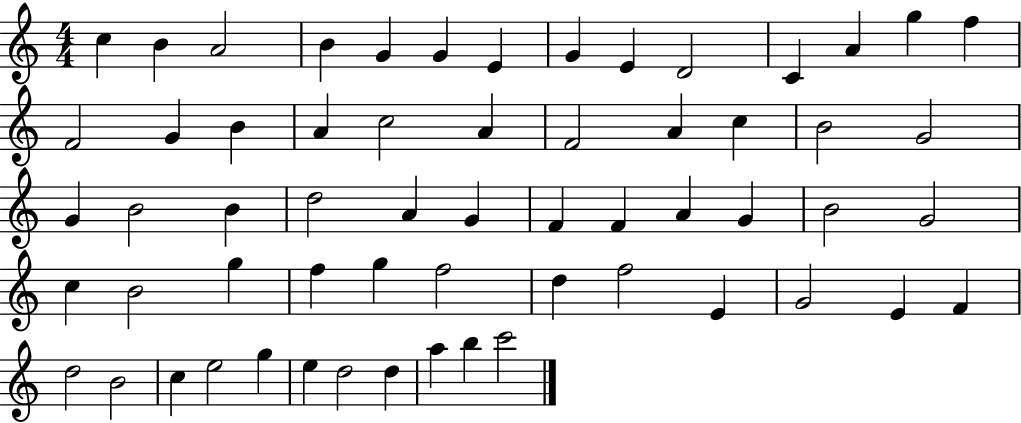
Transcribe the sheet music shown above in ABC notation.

X:1
T:
M:4/4
L:1/8
K:C
c2 B2 A4 | B2 G2 G2 E2 | G2 E2 D4 | C2 A2 g2 f2 |
F4 G2 B2 | A2 c4 A2 | F4 A2 c2 | B4 G4 |
G2 B4 B2 | d4 A2 G2 | F2 F2 A2 G2 | B4 G4 |
c2 B4 g2 | f2 g2 f4 | d2 f4 E2 | G4 E2 F2 |
d4 B4 | c2 e4 g2 | e2 d4 d2 | a2 b2 c'4 |]